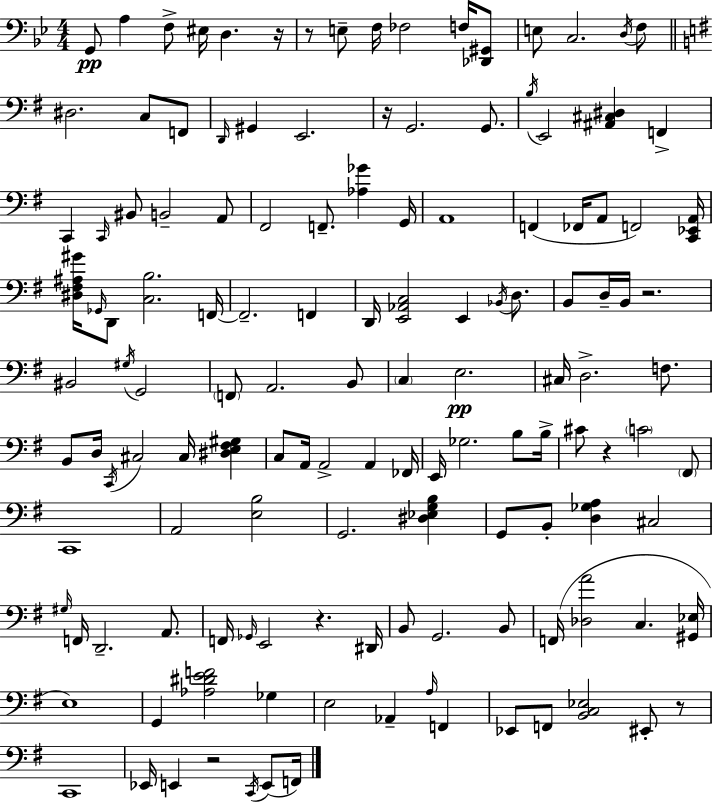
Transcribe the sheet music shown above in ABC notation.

X:1
T:
M:4/4
L:1/8
K:Gm clef=bass
!pp!G,, A,2 !accent!F, ^E,/2 D,3 z/2 | z !tenuto!=E, F,/2 _F,4 =F,/2 [_D,,^G,,] | =E, C,6 {/D,/2} F, ||
K:G clef=bass
^D,6 C, =F,, | {D,,/2} ^G,,2 E,,6 | z/2 G,,6 G,,3/2 | {/B,/2} E,,4 [^A,,^C,^D,]2 !accent!=F,,2 |
C,,2 {C,,/2} ^B,, !tenuto!=B,,4 A,, | F,,4 !tenuto!=F,,3/2 [_A,_G]2 =G,,/2 | A,,8 | (=F,,2 _F,,/2 A,, =F,,4) [C,,_E,,A,,]/2 |
[^D,F,^A,^G]/2 {_G,,/2} =D,, [C,B,]6 =F,,/2- | !tenuto!=F,,6 =F,,2 | D,,/2 [E,,_A,,C,]4 E,,2 {/_B,,/2} D,3/2 | B,, !tenuto!D,/2 B,,/2 z6 |
^B,,4 {/^G,/2} =G,,4 | =F,, A,,6 B,, | C,2 !pp!E,6 | ^C,/2 !accent!D,6 =F,3/2 |
B,, D,/2 {/C,,/2} ^C,4 ^C,/2 [^D,E,F,^G,]2 | C, A,,/2 !accent!A,,4 A,,2 _F,,/2 | E,,/2 _G,6 B, !accent!B,/2 | ^C z2 =C4 F,, |
C,,8 | A,,4 [E,B,]4 | G,,6 [^D,_E,G,B,]2 | G,, .B,, [D,_G,A,]2 ^C,4 |
{^G,/2} =F,,/2 !tenuto!D,,6 A,,3/2 | =F,,/2 {_G,,/2} E,,4 z3 ^D,,/2 | B,, G,,6 B,, | (=F,,/2 [_D,A]4 C,3 [^G,,_E,]/2 |
E,8) | G,,2 [_A,^DE=F]4 _G,2 | E,4 !tenuto!_A,,2 {=A,/2} =F,,2 | _E,, =F,, [B,,C,_E,]4 .^E,, z |
C,,8 | _E,,/2 =E,,2 z4 {/C,,/2} (=E,, =F,,/2) |]